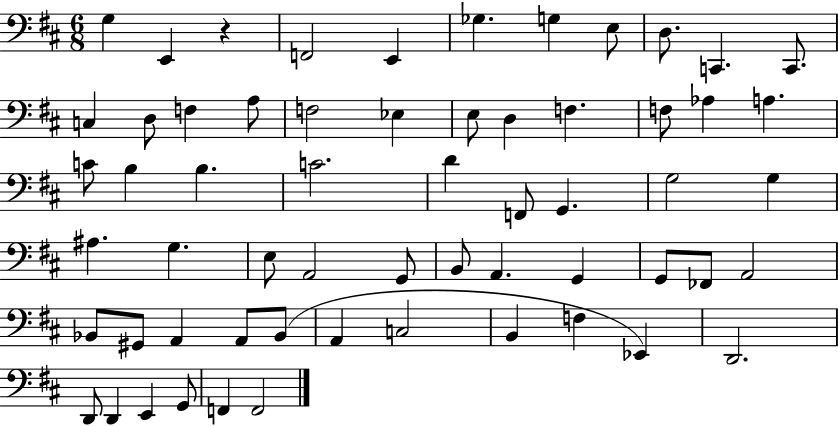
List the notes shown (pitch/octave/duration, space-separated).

G3/q E2/q R/q F2/h E2/q Gb3/q. G3/q E3/e D3/e. C2/q. C2/e. C3/q D3/e F3/q A3/e F3/h Eb3/q E3/e D3/q F3/q. F3/e Ab3/q A3/q. C4/e B3/q B3/q. C4/h. D4/q F2/e G2/q. G3/h G3/q A#3/q. G3/q. E3/e A2/h G2/e B2/e A2/q. G2/q G2/e Fb2/e A2/h Bb2/e G#2/e A2/q A2/e Bb2/e A2/q C3/h B2/q F3/q Eb2/q D2/h. D2/e D2/q E2/q G2/e F2/q F2/h